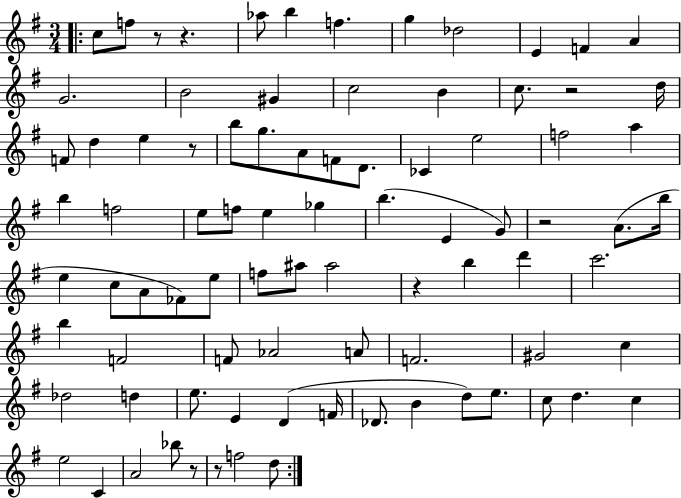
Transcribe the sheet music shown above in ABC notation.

X:1
T:
M:3/4
L:1/8
K:G
|: c =f z z3 | _a b2 =f3 | g2 _d4 | E2 =F2 A2 |
G6 | B4 ^G2 | c4 B2 | c3/2 z4 d/2 |
=F d2 e2 z | b g3/2 A =F D3/2 | _C2 e4 | =f4 a2 |
b2 =f4 | e =f e2 _g2 | (b3 E2 G) | z4 (A3/2 b/2 |
e2 c A _F) e | =f ^a ^a4 | z2 b2 d'2 | c'6 |
b2 =F4 | =F _A4 =A | =F6 | ^G4 c2 |
_d4 =d2 | e3/2 E2 (D2 =F/2 | _D3/2 B2 =d) e3/2 | c d3 c2 |
e4 C2 | A4 _b z | z =f4 d :|